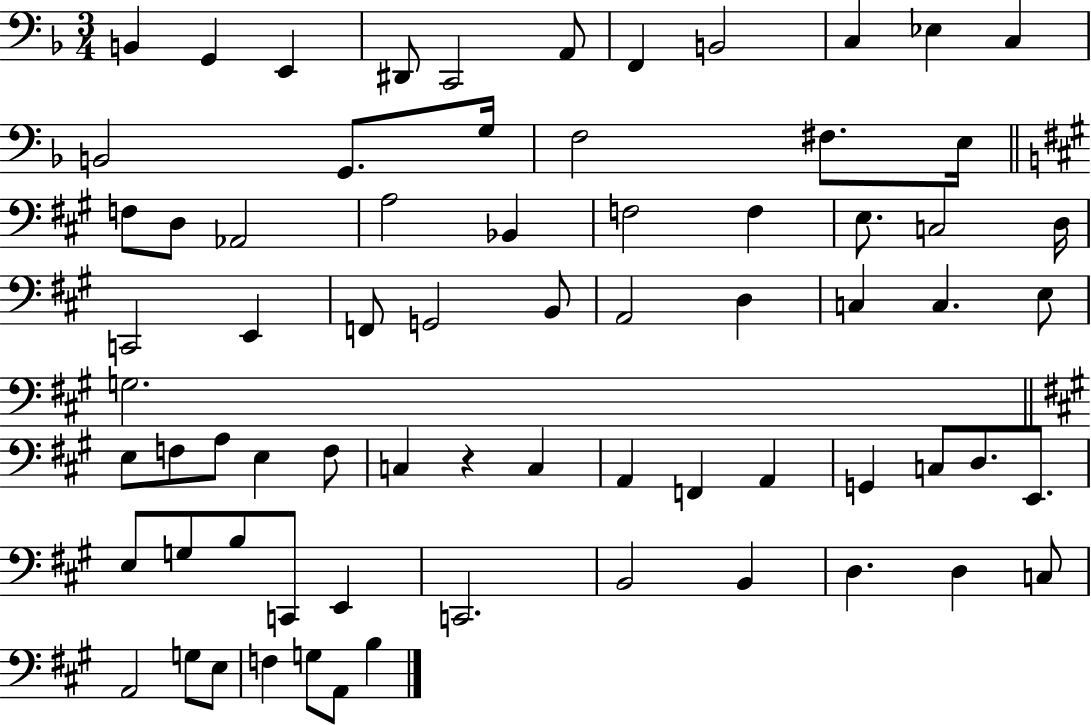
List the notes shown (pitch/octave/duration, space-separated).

B2/q G2/q E2/q D#2/e C2/h A2/e F2/q B2/h C3/q Eb3/q C3/q B2/h G2/e. G3/s F3/h F#3/e. E3/s F3/e D3/e Ab2/h A3/h Bb2/q F3/h F3/q E3/e. C3/h D3/s C2/h E2/q F2/e G2/h B2/e A2/h D3/q C3/q C3/q. E3/e G3/h. E3/e F3/e A3/e E3/q F3/e C3/q R/q C3/q A2/q F2/q A2/q G2/q C3/e D3/e. E2/e. E3/e G3/e B3/e C2/e E2/q C2/h. B2/h B2/q D3/q. D3/q C3/e A2/h G3/e E3/e F3/q G3/e A2/e B3/q